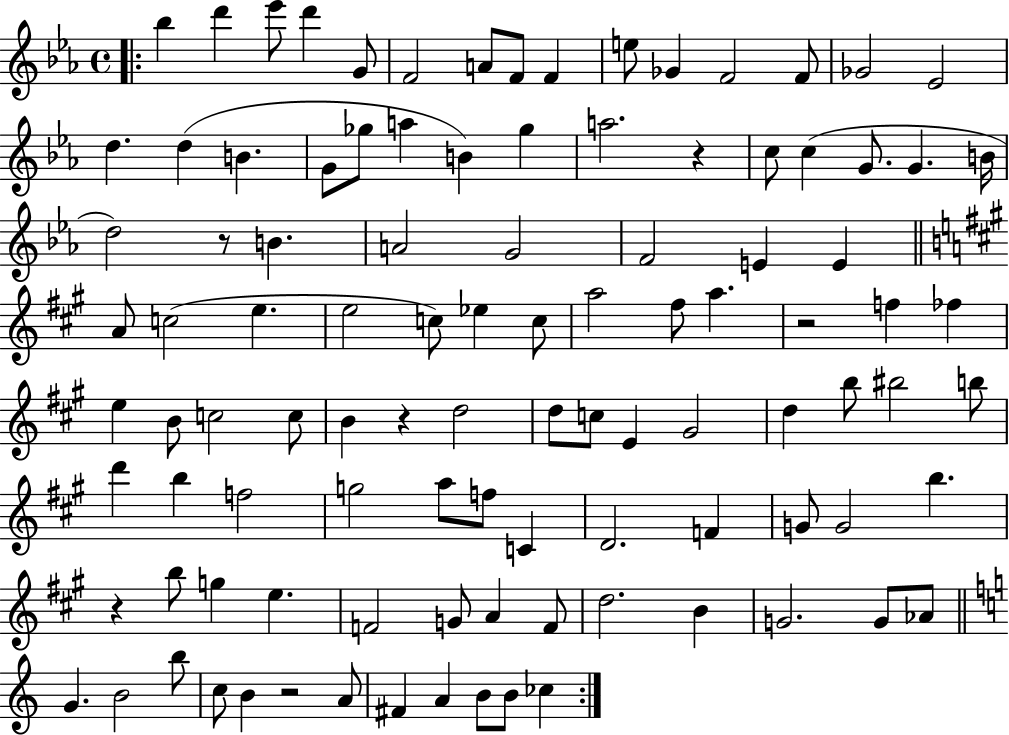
{
  \clef treble
  \time 4/4
  \defaultTimeSignature
  \key ees \major
  \repeat volta 2 { \bar ".|:" bes''4 d'''4 ees'''8 d'''4 g'8 | f'2 a'8 f'8 f'4 | e''8 ges'4 f'2 f'8 | ges'2 ees'2 | \break d''4. d''4( b'4. | g'8 ges''8 a''4 b'4) ges''4 | a''2. r4 | c''8 c''4( g'8. g'4. b'16 | \break d''2) r8 b'4. | a'2 g'2 | f'2 e'4 e'4 | \bar "||" \break \key a \major a'8 c''2( e''4. | e''2 c''8) ees''4 c''8 | a''2 fis''8 a''4. | r2 f''4 fes''4 | \break e''4 b'8 c''2 c''8 | b'4 r4 d''2 | d''8 c''8 e'4 gis'2 | d''4 b''8 bis''2 b''8 | \break d'''4 b''4 f''2 | g''2 a''8 f''8 c'4 | d'2. f'4 | g'8 g'2 b''4. | \break r4 b''8 g''4 e''4. | f'2 g'8 a'4 f'8 | d''2. b'4 | g'2. g'8 aes'8 | \break \bar "||" \break \key a \minor g'4. b'2 b''8 | c''8 b'4 r2 a'8 | fis'4 a'4 b'8 b'8 ces''4 | }
}